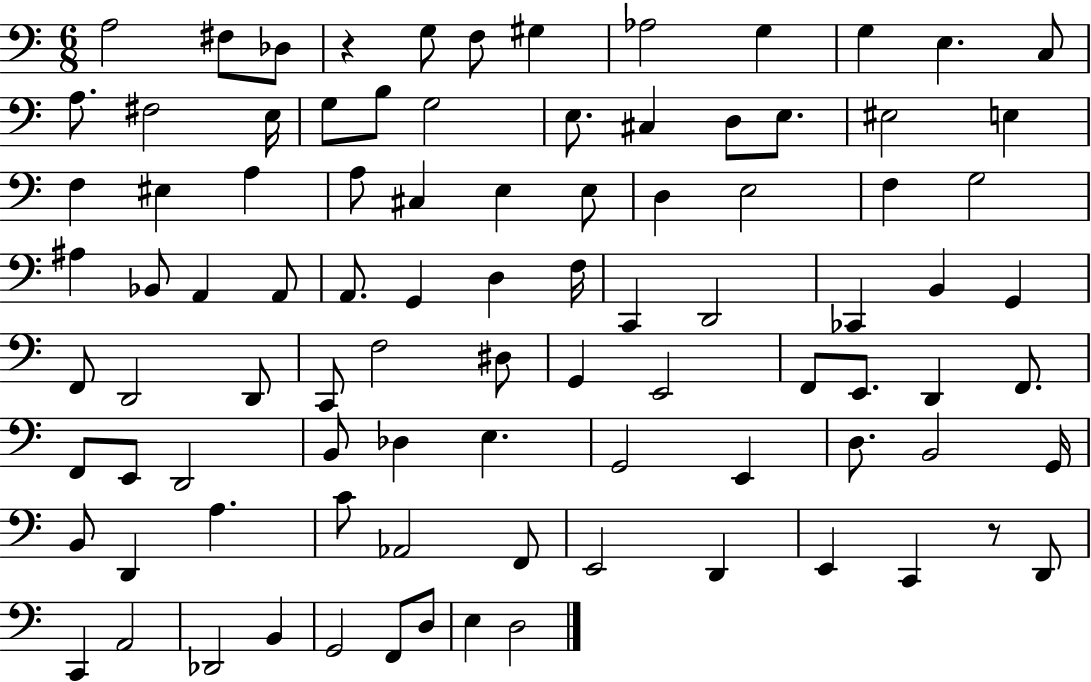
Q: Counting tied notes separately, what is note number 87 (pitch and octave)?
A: F2